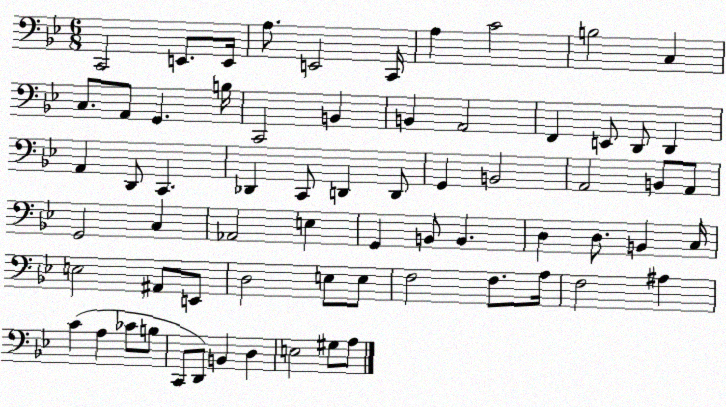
X:1
T:
M:6/8
L:1/8
K:Bb clef=bass
C,,4 =E,,3/2 =E,,/2 | A,3/2 =E,,4 C,,/2 | A,2 C4 | =B,4 C,2 |
C,3/2 A,, G,,3 =B,/2 | C,,4 =B,,2 | =B,,2 A,,4 | F,,2 =E,, D,, D,,2 |
A,,2 D,, C,,3 | _D,,2 C,, =D,,2 =D,, | G,,2 =B,,4 | A,,4 =B,, A,, |
G,,4 C,2 | _A,,4 =E,2 | G,,2 =B,, =B,,3 | D,2 D,3/2 =B,,2 C,/2 |
=E,4 ^A,, =E,, | D,4 =E, =E, | F,4 F,3/2 A,/2 | F,4 ^A,2 |
(C2 A,2 _C =B, | C,, D,,) =B,,2 D,2 | =E,4 ^G, A, |]